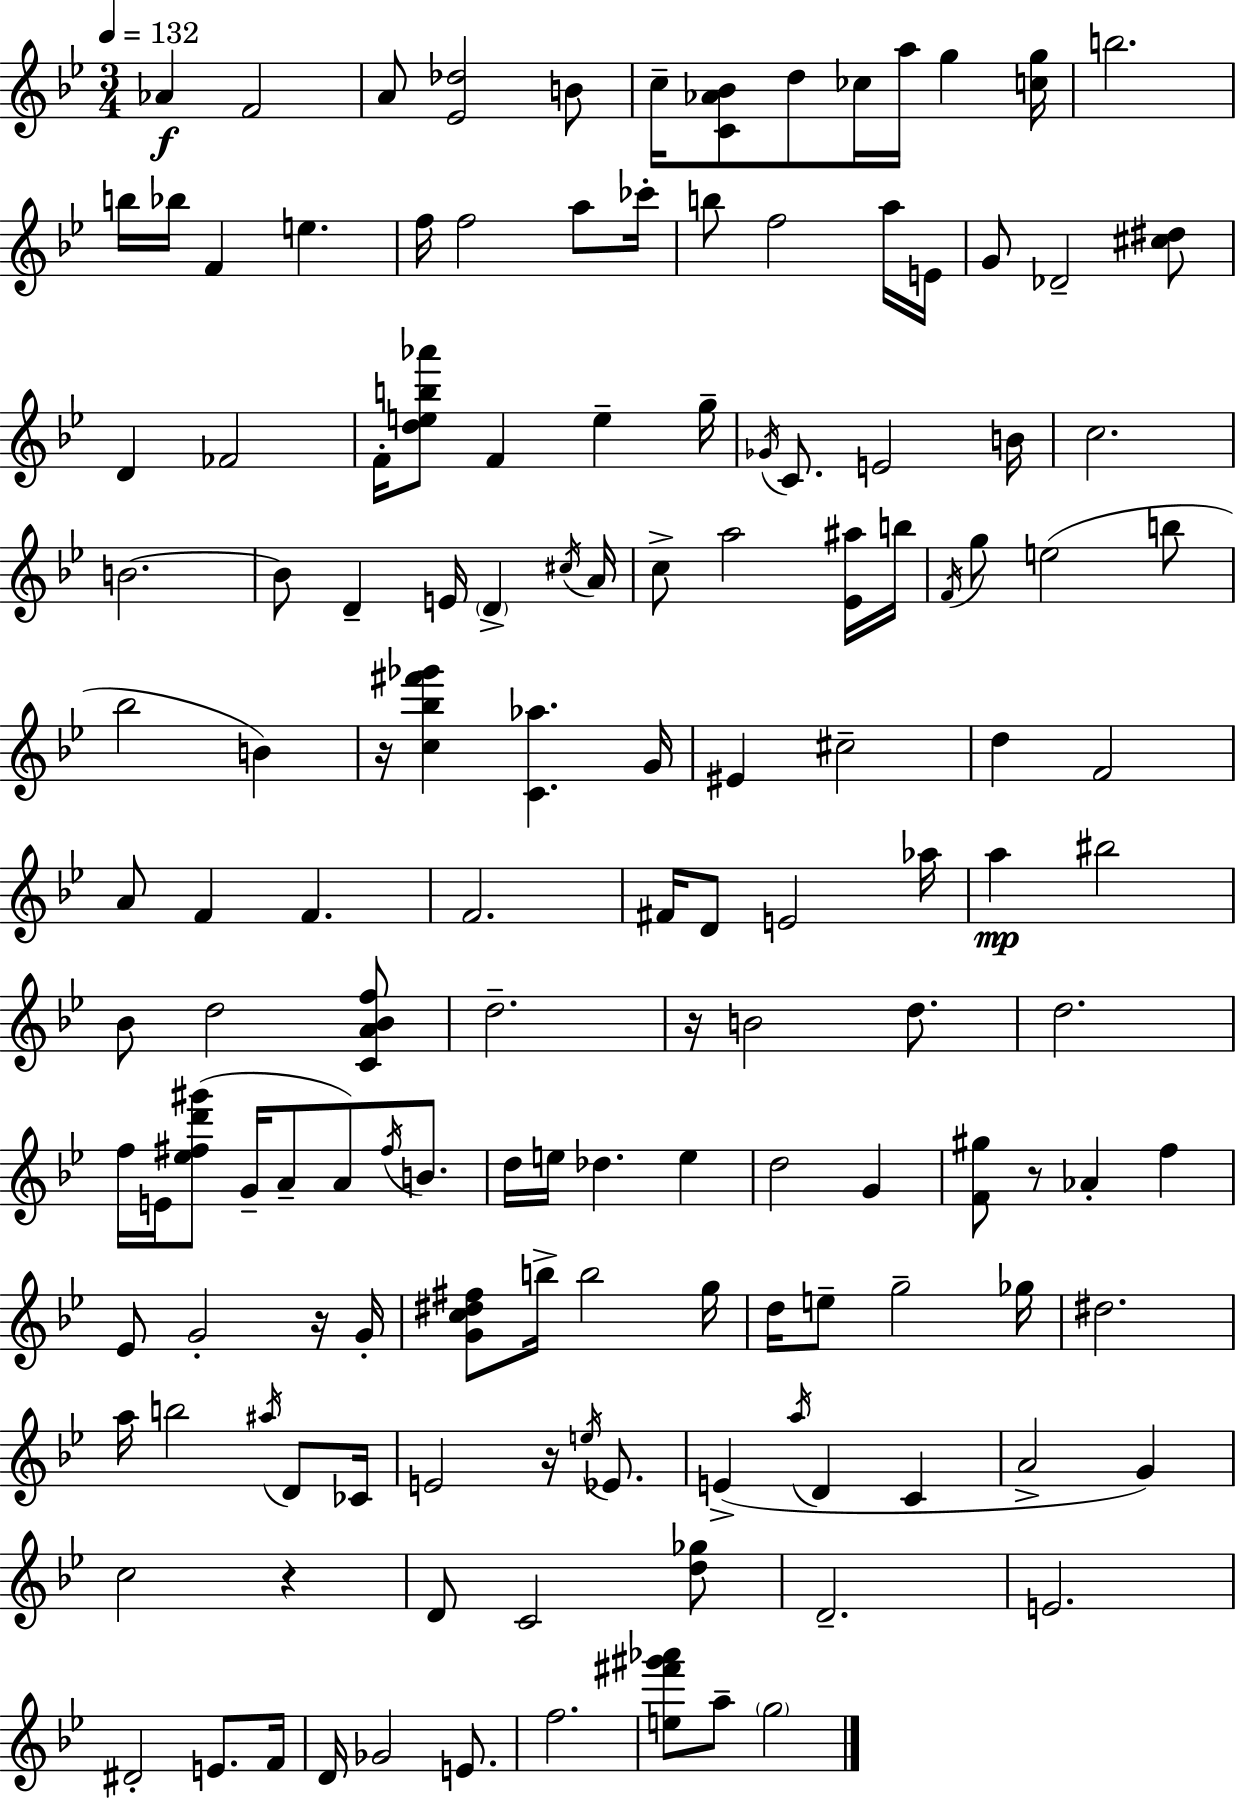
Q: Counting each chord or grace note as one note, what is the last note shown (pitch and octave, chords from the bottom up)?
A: G5